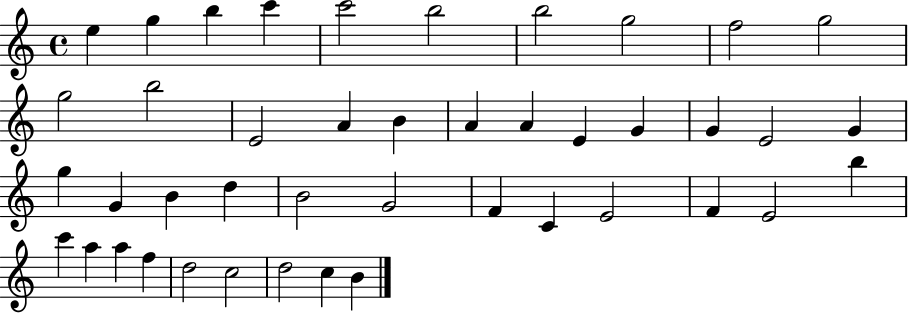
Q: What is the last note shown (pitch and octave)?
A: B4